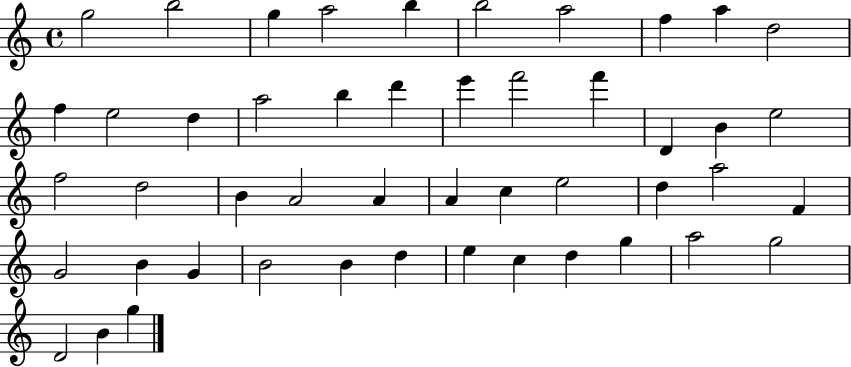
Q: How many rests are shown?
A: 0